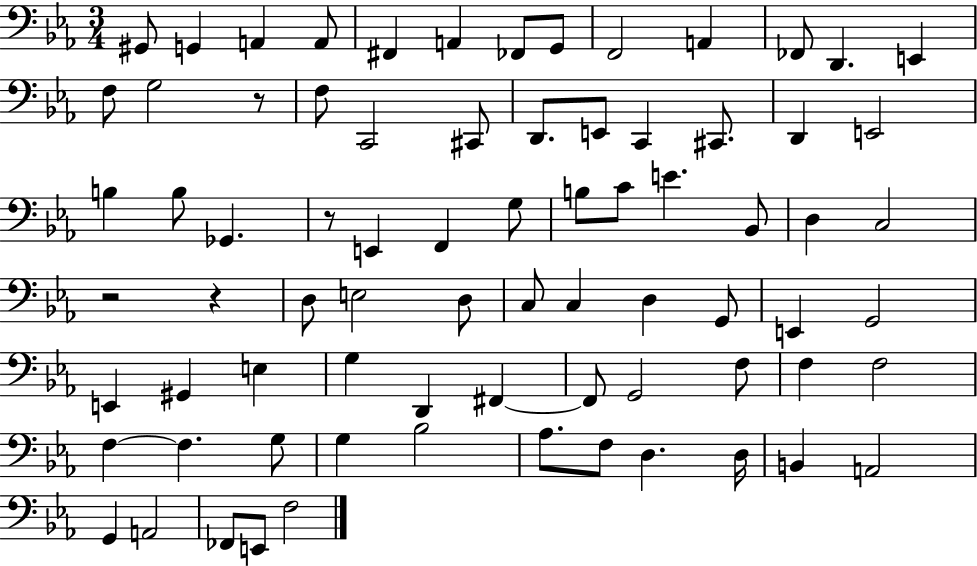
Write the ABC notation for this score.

X:1
T:
M:3/4
L:1/8
K:Eb clef=bass
^G,, =G,,2 =A,,2 =A,, | ^F,,2 =A,,2 _F,, G,, | F,,4 =A,,2 | _F,, D,,3 =E,,2 |
F, G,4 z | F, C,,4 ^C,, | D,,3/2 =E,, C,,2 ^C,,3/2 | D,,2 =E,,4 |
=B,2 =B, _G,,3 | z =E,,2 F,,2 G, | =B, C =E3 _B,, | D,2 C,4 |
z4 z2 | D, =E,4 D, | C, C,2 D,2 G,, | =E,,2 G,,4 |
=E,,2 ^G,,2 =E,2 | G,2 D,,2 ^F,,2- | ^F,, G,,4 =F, | F,2 F,4 |
F,2- F,3 G, | G,2 B,4 | A,3/2 F, D,3 D,/2 | =B,,2 =A,,4 |
G,,2 =A,,4 | _F,, =E,, =F,4 |]